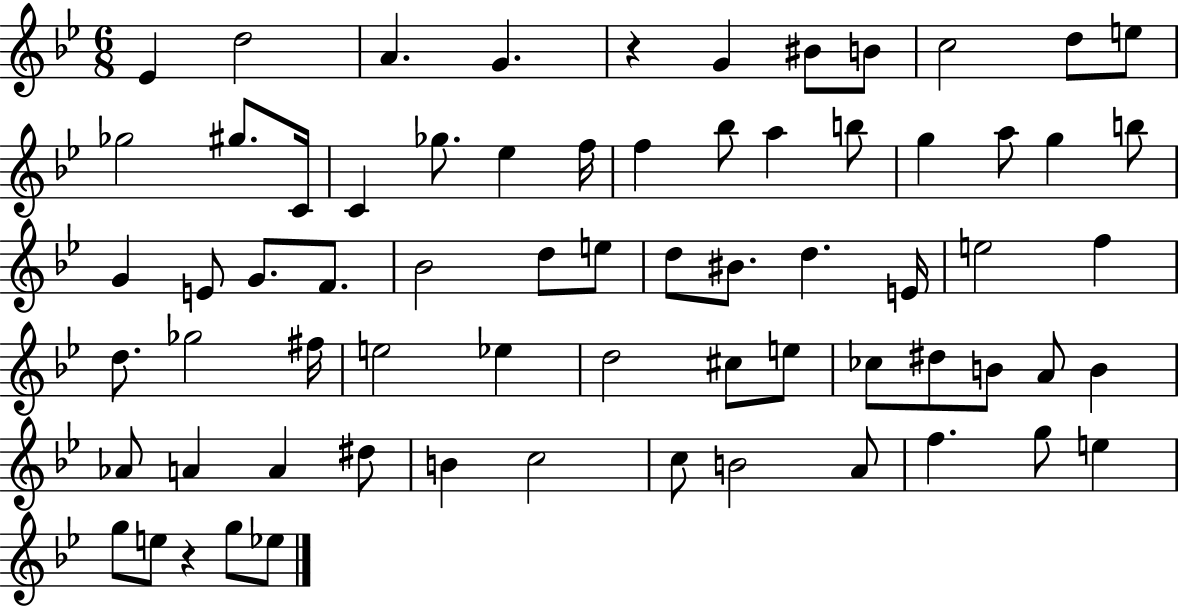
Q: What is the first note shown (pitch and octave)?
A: Eb4